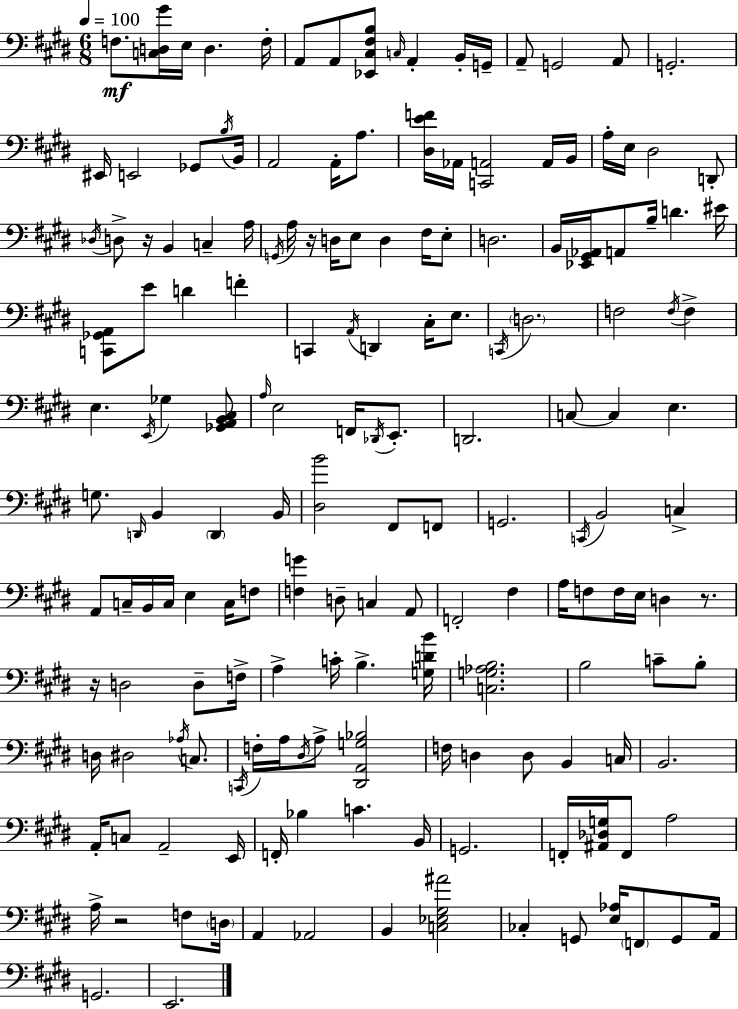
F3/e. [C3,D3,G#4]/s E3/s D3/q. F3/s A2/e A2/e [Eb2,C#3,F#3,B3]/e {C3/s} A2/q B2/s G2/s A2/e G2/h A2/e G2/h. E#2/s E2/h Gb2/e {B3/s} B2/s A2/h A2/s A3/e. [D#3,E4,F4]/s Ab2/s [C2,A2]/h A2/s B2/s A3/s E3/s D#3/h D2/e {Db3/s} D3/e R/s B2/q C3/q A3/s {G2/s} A3/s R/s D3/s E3/e D3/q F#3/s E3/e D3/h. B2/s [Eb2,G#2,Ab2]/s A2/e B3/s D4/q. E#4/s [C2,Gb2,A2]/e E4/e D4/q F4/q C2/q {A2/s} D2/q C#3/s E3/e. {C2/s} D3/h. F3/h {F3/s} F3/q E3/q. {E2/s} Gb3/q [Gb2,A2,B2,C#3]/e {A3/s} E3/h F2/s {Db2/s} E2/e. D2/h. C3/e C3/q E3/q. G3/e. {D2/s} B2/q D2/q B2/s [D#3,B4]/h F#2/e F2/e G2/h. {C2/s} B2/h C3/q A2/e C3/s B2/s C3/s E3/q C3/s F3/e [F3,G4]/q D3/e C3/q A2/e F2/h F#3/q A3/s F3/e F3/s E3/s D3/q R/e. R/s D3/h D3/e F3/s A3/q C4/s B3/q. [G3,D4,B4]/s [C3,G3,Ab3,B3]/h. B3/h C4/e B3/e D3/s D#3/h {Ab3/s} C3/e. {C2/s} F3/s A3/s {D#3/s} A3/e [D#2,A2,G3,Bb3]/h F3/s D3/q D3/e B2/q C3/s B2/h. A2/s C3/e A2/h E2/s F2/s Bb3/q C4/q. B2/s G2/h. F2/s [A#2,Db3,G3]/s F2/e A3/h A3/s R/h F3/e D3/s A2/q Ab2/h B2/q [C3,Eb3,G#3,A#4]/h Cb3/q G2/e [E3,Ab3]/s F2/e G2/e A2/s G2/h. E2/h.